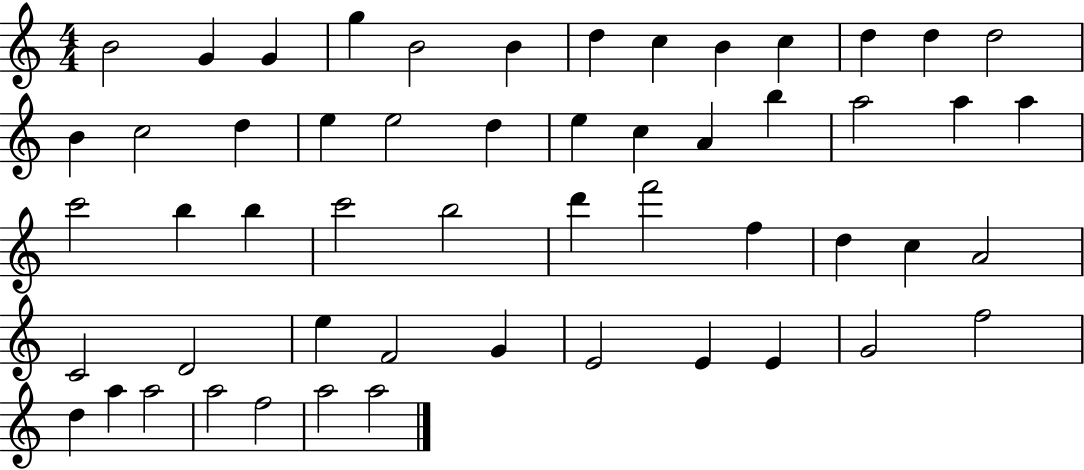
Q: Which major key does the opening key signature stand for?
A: C major